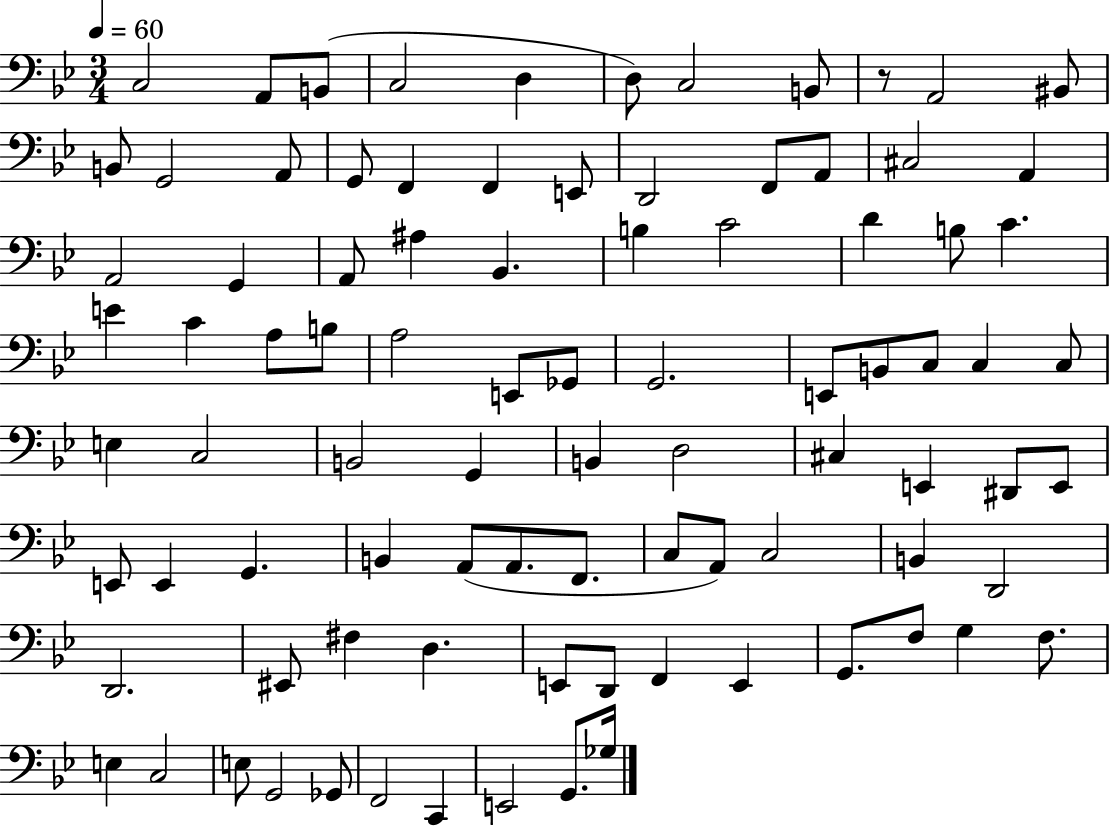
{
  \clef bass
  \numericTimeSignature
  \time 3/4
  \key bes \major
  \tempo 4 = 60
  c2 a,8 b,8( | c2 d4 | d8) c2 b,8 | r8 a,2 bis,8 | \break b,8 g,2 a,8 | g,8 f,4 f,4 e,8 | d,2 f,8 a,8 | cis2 a,4 | \break a,2 g,4 | a,8 ais4 bes,4. | b4 c'2 | d'4 b8 c'4. | \break e'4 c'4 a8 b8 | a2 e,8 ges,8 | g,2. | e,8 b,8 c8 c4 c8 | \break e4 c2 | b,2 g,4 | b,4 d2 | cis4 e,4 dis,8 e,8 | \break e,8 e,4 g,4. | b,4 a,8( a,8. f,8. | c8 a,8) c2 | b,4 d,2 | \break d,2. | eis,8 fis4 d4. | e,8 d,8 f,4 e,4 | g,8. f8 g4 f8. | \break e4 c2 | e8 g,2 ges,8 | f,2 c,4 | e,2 g,8. ges16 | \break \bar "|."
}